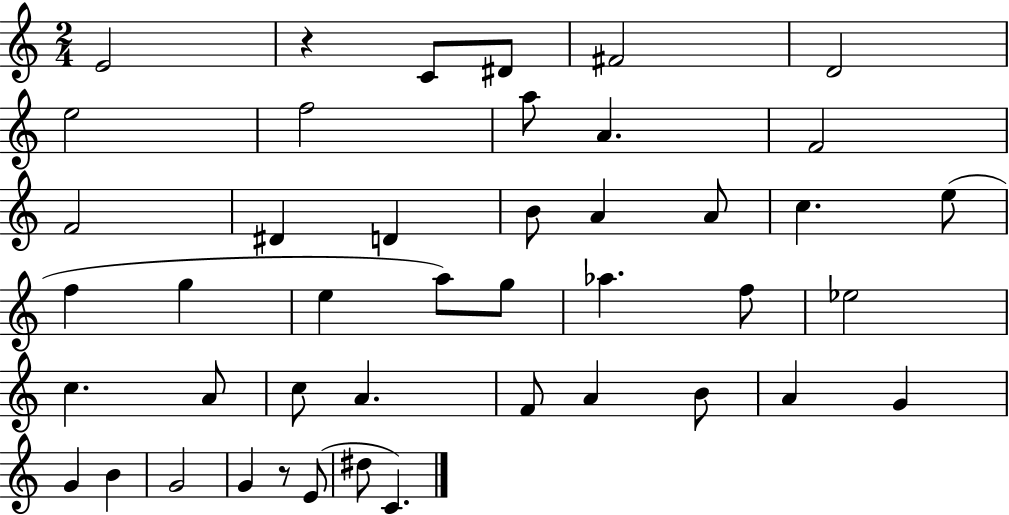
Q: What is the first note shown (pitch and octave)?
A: E4